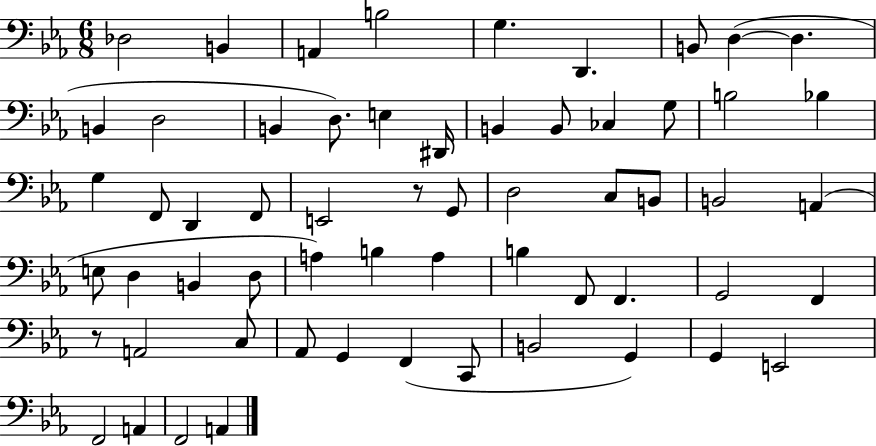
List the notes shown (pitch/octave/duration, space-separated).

Db3/h B2/q A2/q B3/h G3/q. D2/q. B2/e D3/q D3/q. B2/q D3/h B2/q D3/e. E3/q D#2/s B2/q B2/e Cb3/q G3/e B3/h Bb3/q G3/q F2/e D2/q F2/e E2/h R/e G2/e D3/h C3/e B2/e B2/h A2/q E3/e D3/q B2/q D3/e A3/q B3/q A3/q B3/q F2/e F2/q. G2/h F2/q R/e A2/h C3/e Ab2/e G2/q F2/q C2/e B2/h G2/q G2/q E2/h F2/h A2/q F2/h A2/q